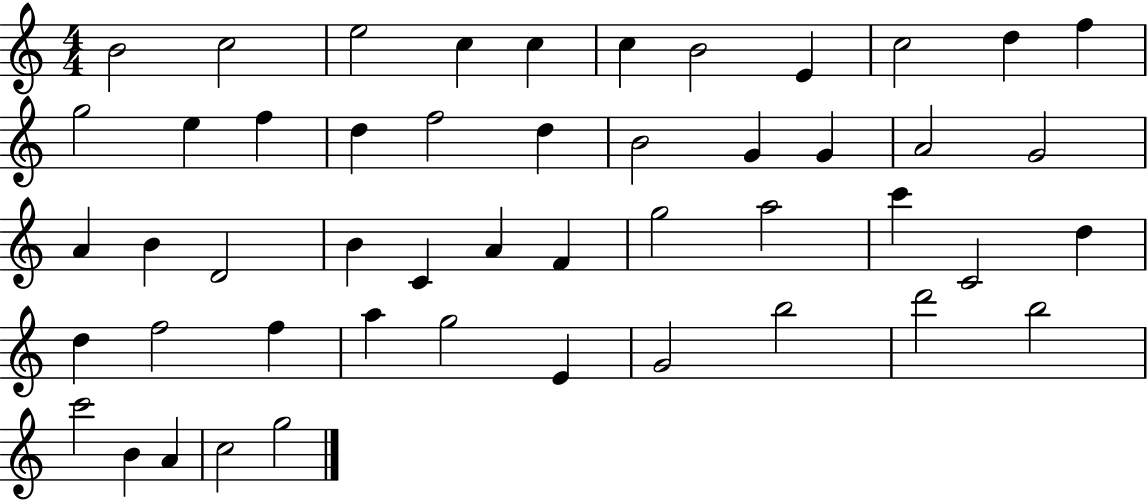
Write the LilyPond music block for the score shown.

{
  \clef treble
  \numericTimeSignature
  \time 4/4
  \key c \major
  b'2 c''2 | e''2 c''4 c''4 | c''4 b'2 e'4 | c''2 d''4 f''4 | \break g''2 e''4 f''4 | d''4 f''2 d''4 | b'2 g'4 g'4 | a'2 g'2 | \break a'4 b'4 d'2 | b'4 c'4 a'4 f'4 | g''2 a''2 | c'''4 c'2 d''4 | \break d''4 f''2 f''4 | a''4 g''2 e'4 | g'2 b''2 | d'''2 b''2 | \break c'''2 b'4 a'4 | c''2 g''2 | \bar "|."
}